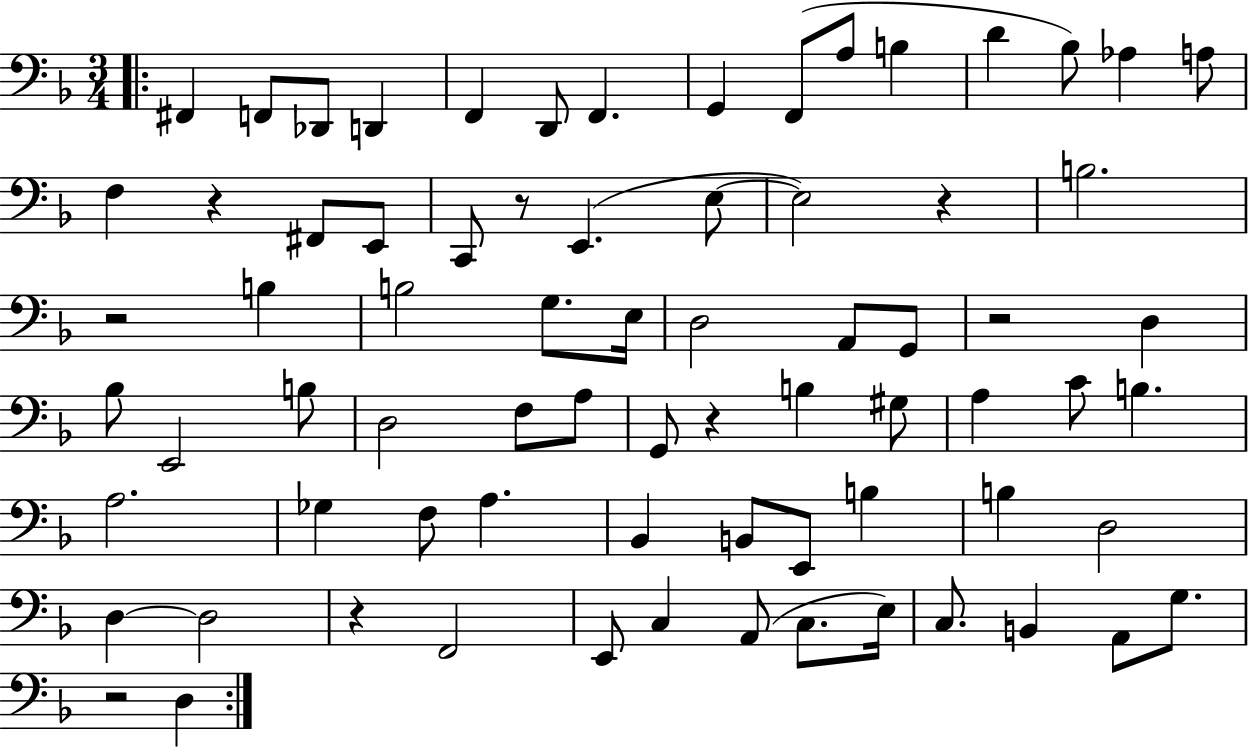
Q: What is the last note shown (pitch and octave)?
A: D3